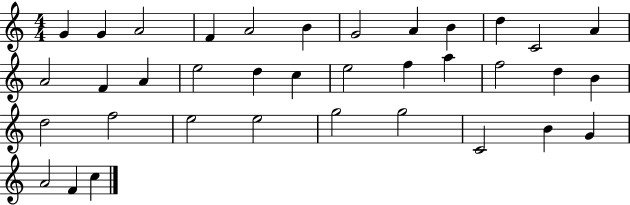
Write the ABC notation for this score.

X:1
T:
M:4/4
L:1/8
K:C
G2 G2 A4 | F2 A4 B2 | G4 A2 B2 | d2 C4 A2 |
A4 F2 A2 | e4 d2 c2 | e4 f2 a2 | f4 d2 B2 |
d4 f4 | e4 e4 | g4 g4 | C4 B2 G2 |
A4 F2 c2 |]